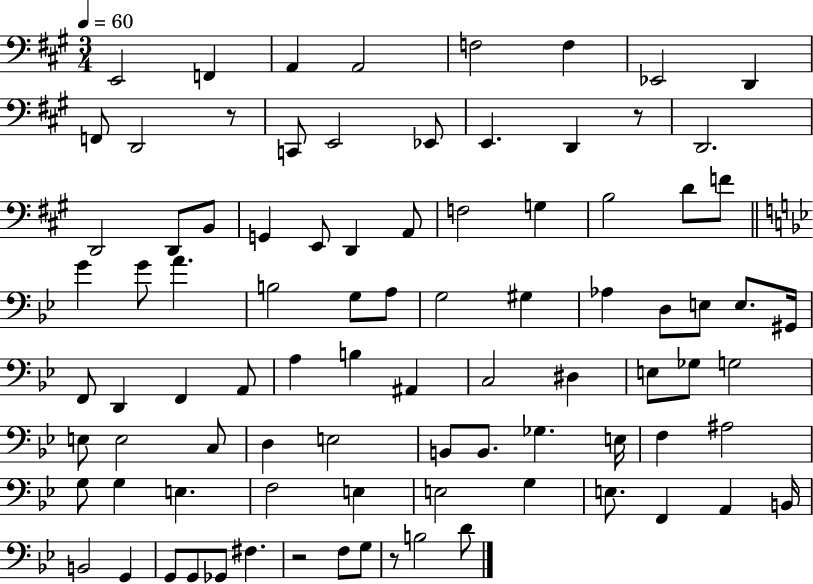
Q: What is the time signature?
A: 3/4